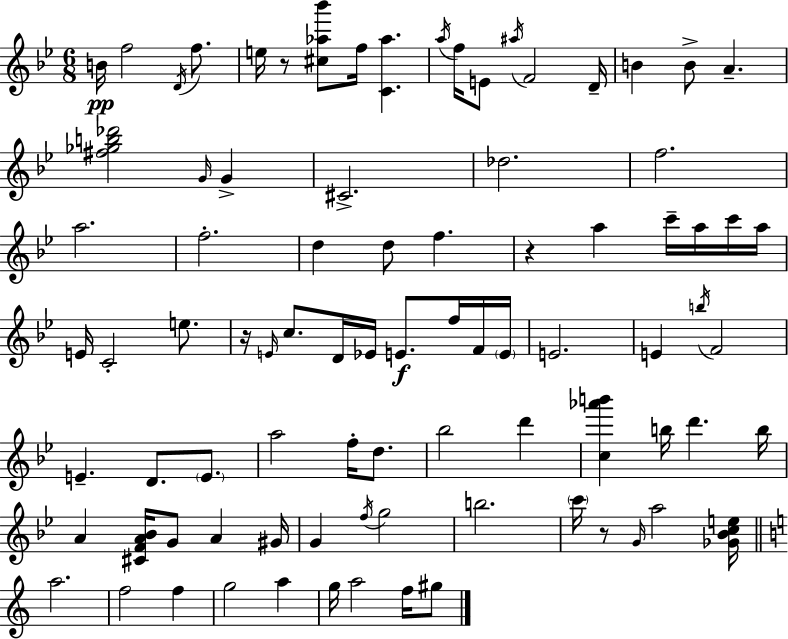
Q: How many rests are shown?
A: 4